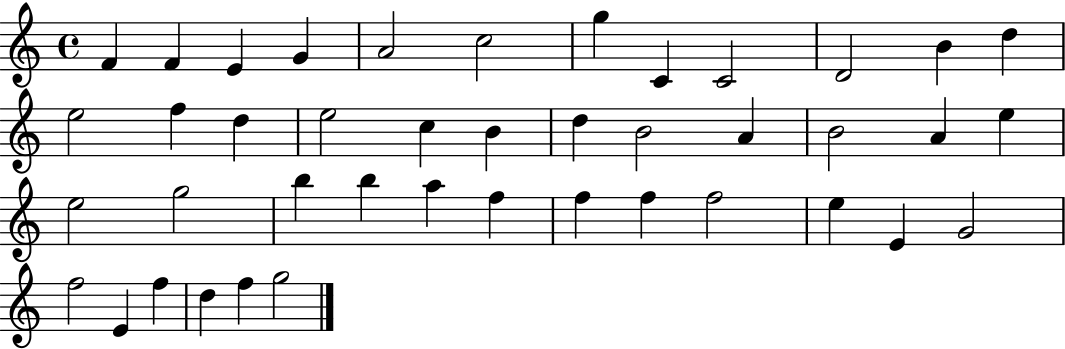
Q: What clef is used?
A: treble